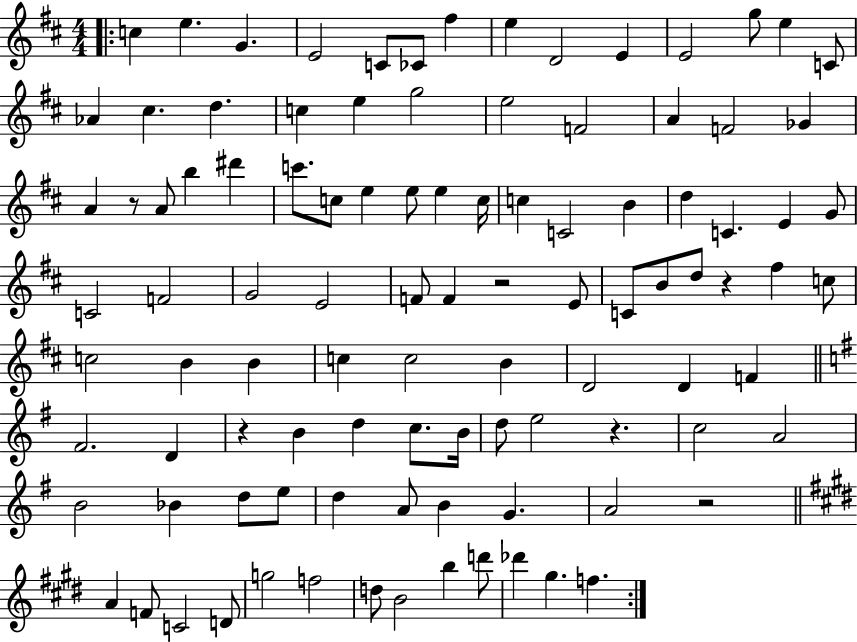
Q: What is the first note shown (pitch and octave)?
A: C5